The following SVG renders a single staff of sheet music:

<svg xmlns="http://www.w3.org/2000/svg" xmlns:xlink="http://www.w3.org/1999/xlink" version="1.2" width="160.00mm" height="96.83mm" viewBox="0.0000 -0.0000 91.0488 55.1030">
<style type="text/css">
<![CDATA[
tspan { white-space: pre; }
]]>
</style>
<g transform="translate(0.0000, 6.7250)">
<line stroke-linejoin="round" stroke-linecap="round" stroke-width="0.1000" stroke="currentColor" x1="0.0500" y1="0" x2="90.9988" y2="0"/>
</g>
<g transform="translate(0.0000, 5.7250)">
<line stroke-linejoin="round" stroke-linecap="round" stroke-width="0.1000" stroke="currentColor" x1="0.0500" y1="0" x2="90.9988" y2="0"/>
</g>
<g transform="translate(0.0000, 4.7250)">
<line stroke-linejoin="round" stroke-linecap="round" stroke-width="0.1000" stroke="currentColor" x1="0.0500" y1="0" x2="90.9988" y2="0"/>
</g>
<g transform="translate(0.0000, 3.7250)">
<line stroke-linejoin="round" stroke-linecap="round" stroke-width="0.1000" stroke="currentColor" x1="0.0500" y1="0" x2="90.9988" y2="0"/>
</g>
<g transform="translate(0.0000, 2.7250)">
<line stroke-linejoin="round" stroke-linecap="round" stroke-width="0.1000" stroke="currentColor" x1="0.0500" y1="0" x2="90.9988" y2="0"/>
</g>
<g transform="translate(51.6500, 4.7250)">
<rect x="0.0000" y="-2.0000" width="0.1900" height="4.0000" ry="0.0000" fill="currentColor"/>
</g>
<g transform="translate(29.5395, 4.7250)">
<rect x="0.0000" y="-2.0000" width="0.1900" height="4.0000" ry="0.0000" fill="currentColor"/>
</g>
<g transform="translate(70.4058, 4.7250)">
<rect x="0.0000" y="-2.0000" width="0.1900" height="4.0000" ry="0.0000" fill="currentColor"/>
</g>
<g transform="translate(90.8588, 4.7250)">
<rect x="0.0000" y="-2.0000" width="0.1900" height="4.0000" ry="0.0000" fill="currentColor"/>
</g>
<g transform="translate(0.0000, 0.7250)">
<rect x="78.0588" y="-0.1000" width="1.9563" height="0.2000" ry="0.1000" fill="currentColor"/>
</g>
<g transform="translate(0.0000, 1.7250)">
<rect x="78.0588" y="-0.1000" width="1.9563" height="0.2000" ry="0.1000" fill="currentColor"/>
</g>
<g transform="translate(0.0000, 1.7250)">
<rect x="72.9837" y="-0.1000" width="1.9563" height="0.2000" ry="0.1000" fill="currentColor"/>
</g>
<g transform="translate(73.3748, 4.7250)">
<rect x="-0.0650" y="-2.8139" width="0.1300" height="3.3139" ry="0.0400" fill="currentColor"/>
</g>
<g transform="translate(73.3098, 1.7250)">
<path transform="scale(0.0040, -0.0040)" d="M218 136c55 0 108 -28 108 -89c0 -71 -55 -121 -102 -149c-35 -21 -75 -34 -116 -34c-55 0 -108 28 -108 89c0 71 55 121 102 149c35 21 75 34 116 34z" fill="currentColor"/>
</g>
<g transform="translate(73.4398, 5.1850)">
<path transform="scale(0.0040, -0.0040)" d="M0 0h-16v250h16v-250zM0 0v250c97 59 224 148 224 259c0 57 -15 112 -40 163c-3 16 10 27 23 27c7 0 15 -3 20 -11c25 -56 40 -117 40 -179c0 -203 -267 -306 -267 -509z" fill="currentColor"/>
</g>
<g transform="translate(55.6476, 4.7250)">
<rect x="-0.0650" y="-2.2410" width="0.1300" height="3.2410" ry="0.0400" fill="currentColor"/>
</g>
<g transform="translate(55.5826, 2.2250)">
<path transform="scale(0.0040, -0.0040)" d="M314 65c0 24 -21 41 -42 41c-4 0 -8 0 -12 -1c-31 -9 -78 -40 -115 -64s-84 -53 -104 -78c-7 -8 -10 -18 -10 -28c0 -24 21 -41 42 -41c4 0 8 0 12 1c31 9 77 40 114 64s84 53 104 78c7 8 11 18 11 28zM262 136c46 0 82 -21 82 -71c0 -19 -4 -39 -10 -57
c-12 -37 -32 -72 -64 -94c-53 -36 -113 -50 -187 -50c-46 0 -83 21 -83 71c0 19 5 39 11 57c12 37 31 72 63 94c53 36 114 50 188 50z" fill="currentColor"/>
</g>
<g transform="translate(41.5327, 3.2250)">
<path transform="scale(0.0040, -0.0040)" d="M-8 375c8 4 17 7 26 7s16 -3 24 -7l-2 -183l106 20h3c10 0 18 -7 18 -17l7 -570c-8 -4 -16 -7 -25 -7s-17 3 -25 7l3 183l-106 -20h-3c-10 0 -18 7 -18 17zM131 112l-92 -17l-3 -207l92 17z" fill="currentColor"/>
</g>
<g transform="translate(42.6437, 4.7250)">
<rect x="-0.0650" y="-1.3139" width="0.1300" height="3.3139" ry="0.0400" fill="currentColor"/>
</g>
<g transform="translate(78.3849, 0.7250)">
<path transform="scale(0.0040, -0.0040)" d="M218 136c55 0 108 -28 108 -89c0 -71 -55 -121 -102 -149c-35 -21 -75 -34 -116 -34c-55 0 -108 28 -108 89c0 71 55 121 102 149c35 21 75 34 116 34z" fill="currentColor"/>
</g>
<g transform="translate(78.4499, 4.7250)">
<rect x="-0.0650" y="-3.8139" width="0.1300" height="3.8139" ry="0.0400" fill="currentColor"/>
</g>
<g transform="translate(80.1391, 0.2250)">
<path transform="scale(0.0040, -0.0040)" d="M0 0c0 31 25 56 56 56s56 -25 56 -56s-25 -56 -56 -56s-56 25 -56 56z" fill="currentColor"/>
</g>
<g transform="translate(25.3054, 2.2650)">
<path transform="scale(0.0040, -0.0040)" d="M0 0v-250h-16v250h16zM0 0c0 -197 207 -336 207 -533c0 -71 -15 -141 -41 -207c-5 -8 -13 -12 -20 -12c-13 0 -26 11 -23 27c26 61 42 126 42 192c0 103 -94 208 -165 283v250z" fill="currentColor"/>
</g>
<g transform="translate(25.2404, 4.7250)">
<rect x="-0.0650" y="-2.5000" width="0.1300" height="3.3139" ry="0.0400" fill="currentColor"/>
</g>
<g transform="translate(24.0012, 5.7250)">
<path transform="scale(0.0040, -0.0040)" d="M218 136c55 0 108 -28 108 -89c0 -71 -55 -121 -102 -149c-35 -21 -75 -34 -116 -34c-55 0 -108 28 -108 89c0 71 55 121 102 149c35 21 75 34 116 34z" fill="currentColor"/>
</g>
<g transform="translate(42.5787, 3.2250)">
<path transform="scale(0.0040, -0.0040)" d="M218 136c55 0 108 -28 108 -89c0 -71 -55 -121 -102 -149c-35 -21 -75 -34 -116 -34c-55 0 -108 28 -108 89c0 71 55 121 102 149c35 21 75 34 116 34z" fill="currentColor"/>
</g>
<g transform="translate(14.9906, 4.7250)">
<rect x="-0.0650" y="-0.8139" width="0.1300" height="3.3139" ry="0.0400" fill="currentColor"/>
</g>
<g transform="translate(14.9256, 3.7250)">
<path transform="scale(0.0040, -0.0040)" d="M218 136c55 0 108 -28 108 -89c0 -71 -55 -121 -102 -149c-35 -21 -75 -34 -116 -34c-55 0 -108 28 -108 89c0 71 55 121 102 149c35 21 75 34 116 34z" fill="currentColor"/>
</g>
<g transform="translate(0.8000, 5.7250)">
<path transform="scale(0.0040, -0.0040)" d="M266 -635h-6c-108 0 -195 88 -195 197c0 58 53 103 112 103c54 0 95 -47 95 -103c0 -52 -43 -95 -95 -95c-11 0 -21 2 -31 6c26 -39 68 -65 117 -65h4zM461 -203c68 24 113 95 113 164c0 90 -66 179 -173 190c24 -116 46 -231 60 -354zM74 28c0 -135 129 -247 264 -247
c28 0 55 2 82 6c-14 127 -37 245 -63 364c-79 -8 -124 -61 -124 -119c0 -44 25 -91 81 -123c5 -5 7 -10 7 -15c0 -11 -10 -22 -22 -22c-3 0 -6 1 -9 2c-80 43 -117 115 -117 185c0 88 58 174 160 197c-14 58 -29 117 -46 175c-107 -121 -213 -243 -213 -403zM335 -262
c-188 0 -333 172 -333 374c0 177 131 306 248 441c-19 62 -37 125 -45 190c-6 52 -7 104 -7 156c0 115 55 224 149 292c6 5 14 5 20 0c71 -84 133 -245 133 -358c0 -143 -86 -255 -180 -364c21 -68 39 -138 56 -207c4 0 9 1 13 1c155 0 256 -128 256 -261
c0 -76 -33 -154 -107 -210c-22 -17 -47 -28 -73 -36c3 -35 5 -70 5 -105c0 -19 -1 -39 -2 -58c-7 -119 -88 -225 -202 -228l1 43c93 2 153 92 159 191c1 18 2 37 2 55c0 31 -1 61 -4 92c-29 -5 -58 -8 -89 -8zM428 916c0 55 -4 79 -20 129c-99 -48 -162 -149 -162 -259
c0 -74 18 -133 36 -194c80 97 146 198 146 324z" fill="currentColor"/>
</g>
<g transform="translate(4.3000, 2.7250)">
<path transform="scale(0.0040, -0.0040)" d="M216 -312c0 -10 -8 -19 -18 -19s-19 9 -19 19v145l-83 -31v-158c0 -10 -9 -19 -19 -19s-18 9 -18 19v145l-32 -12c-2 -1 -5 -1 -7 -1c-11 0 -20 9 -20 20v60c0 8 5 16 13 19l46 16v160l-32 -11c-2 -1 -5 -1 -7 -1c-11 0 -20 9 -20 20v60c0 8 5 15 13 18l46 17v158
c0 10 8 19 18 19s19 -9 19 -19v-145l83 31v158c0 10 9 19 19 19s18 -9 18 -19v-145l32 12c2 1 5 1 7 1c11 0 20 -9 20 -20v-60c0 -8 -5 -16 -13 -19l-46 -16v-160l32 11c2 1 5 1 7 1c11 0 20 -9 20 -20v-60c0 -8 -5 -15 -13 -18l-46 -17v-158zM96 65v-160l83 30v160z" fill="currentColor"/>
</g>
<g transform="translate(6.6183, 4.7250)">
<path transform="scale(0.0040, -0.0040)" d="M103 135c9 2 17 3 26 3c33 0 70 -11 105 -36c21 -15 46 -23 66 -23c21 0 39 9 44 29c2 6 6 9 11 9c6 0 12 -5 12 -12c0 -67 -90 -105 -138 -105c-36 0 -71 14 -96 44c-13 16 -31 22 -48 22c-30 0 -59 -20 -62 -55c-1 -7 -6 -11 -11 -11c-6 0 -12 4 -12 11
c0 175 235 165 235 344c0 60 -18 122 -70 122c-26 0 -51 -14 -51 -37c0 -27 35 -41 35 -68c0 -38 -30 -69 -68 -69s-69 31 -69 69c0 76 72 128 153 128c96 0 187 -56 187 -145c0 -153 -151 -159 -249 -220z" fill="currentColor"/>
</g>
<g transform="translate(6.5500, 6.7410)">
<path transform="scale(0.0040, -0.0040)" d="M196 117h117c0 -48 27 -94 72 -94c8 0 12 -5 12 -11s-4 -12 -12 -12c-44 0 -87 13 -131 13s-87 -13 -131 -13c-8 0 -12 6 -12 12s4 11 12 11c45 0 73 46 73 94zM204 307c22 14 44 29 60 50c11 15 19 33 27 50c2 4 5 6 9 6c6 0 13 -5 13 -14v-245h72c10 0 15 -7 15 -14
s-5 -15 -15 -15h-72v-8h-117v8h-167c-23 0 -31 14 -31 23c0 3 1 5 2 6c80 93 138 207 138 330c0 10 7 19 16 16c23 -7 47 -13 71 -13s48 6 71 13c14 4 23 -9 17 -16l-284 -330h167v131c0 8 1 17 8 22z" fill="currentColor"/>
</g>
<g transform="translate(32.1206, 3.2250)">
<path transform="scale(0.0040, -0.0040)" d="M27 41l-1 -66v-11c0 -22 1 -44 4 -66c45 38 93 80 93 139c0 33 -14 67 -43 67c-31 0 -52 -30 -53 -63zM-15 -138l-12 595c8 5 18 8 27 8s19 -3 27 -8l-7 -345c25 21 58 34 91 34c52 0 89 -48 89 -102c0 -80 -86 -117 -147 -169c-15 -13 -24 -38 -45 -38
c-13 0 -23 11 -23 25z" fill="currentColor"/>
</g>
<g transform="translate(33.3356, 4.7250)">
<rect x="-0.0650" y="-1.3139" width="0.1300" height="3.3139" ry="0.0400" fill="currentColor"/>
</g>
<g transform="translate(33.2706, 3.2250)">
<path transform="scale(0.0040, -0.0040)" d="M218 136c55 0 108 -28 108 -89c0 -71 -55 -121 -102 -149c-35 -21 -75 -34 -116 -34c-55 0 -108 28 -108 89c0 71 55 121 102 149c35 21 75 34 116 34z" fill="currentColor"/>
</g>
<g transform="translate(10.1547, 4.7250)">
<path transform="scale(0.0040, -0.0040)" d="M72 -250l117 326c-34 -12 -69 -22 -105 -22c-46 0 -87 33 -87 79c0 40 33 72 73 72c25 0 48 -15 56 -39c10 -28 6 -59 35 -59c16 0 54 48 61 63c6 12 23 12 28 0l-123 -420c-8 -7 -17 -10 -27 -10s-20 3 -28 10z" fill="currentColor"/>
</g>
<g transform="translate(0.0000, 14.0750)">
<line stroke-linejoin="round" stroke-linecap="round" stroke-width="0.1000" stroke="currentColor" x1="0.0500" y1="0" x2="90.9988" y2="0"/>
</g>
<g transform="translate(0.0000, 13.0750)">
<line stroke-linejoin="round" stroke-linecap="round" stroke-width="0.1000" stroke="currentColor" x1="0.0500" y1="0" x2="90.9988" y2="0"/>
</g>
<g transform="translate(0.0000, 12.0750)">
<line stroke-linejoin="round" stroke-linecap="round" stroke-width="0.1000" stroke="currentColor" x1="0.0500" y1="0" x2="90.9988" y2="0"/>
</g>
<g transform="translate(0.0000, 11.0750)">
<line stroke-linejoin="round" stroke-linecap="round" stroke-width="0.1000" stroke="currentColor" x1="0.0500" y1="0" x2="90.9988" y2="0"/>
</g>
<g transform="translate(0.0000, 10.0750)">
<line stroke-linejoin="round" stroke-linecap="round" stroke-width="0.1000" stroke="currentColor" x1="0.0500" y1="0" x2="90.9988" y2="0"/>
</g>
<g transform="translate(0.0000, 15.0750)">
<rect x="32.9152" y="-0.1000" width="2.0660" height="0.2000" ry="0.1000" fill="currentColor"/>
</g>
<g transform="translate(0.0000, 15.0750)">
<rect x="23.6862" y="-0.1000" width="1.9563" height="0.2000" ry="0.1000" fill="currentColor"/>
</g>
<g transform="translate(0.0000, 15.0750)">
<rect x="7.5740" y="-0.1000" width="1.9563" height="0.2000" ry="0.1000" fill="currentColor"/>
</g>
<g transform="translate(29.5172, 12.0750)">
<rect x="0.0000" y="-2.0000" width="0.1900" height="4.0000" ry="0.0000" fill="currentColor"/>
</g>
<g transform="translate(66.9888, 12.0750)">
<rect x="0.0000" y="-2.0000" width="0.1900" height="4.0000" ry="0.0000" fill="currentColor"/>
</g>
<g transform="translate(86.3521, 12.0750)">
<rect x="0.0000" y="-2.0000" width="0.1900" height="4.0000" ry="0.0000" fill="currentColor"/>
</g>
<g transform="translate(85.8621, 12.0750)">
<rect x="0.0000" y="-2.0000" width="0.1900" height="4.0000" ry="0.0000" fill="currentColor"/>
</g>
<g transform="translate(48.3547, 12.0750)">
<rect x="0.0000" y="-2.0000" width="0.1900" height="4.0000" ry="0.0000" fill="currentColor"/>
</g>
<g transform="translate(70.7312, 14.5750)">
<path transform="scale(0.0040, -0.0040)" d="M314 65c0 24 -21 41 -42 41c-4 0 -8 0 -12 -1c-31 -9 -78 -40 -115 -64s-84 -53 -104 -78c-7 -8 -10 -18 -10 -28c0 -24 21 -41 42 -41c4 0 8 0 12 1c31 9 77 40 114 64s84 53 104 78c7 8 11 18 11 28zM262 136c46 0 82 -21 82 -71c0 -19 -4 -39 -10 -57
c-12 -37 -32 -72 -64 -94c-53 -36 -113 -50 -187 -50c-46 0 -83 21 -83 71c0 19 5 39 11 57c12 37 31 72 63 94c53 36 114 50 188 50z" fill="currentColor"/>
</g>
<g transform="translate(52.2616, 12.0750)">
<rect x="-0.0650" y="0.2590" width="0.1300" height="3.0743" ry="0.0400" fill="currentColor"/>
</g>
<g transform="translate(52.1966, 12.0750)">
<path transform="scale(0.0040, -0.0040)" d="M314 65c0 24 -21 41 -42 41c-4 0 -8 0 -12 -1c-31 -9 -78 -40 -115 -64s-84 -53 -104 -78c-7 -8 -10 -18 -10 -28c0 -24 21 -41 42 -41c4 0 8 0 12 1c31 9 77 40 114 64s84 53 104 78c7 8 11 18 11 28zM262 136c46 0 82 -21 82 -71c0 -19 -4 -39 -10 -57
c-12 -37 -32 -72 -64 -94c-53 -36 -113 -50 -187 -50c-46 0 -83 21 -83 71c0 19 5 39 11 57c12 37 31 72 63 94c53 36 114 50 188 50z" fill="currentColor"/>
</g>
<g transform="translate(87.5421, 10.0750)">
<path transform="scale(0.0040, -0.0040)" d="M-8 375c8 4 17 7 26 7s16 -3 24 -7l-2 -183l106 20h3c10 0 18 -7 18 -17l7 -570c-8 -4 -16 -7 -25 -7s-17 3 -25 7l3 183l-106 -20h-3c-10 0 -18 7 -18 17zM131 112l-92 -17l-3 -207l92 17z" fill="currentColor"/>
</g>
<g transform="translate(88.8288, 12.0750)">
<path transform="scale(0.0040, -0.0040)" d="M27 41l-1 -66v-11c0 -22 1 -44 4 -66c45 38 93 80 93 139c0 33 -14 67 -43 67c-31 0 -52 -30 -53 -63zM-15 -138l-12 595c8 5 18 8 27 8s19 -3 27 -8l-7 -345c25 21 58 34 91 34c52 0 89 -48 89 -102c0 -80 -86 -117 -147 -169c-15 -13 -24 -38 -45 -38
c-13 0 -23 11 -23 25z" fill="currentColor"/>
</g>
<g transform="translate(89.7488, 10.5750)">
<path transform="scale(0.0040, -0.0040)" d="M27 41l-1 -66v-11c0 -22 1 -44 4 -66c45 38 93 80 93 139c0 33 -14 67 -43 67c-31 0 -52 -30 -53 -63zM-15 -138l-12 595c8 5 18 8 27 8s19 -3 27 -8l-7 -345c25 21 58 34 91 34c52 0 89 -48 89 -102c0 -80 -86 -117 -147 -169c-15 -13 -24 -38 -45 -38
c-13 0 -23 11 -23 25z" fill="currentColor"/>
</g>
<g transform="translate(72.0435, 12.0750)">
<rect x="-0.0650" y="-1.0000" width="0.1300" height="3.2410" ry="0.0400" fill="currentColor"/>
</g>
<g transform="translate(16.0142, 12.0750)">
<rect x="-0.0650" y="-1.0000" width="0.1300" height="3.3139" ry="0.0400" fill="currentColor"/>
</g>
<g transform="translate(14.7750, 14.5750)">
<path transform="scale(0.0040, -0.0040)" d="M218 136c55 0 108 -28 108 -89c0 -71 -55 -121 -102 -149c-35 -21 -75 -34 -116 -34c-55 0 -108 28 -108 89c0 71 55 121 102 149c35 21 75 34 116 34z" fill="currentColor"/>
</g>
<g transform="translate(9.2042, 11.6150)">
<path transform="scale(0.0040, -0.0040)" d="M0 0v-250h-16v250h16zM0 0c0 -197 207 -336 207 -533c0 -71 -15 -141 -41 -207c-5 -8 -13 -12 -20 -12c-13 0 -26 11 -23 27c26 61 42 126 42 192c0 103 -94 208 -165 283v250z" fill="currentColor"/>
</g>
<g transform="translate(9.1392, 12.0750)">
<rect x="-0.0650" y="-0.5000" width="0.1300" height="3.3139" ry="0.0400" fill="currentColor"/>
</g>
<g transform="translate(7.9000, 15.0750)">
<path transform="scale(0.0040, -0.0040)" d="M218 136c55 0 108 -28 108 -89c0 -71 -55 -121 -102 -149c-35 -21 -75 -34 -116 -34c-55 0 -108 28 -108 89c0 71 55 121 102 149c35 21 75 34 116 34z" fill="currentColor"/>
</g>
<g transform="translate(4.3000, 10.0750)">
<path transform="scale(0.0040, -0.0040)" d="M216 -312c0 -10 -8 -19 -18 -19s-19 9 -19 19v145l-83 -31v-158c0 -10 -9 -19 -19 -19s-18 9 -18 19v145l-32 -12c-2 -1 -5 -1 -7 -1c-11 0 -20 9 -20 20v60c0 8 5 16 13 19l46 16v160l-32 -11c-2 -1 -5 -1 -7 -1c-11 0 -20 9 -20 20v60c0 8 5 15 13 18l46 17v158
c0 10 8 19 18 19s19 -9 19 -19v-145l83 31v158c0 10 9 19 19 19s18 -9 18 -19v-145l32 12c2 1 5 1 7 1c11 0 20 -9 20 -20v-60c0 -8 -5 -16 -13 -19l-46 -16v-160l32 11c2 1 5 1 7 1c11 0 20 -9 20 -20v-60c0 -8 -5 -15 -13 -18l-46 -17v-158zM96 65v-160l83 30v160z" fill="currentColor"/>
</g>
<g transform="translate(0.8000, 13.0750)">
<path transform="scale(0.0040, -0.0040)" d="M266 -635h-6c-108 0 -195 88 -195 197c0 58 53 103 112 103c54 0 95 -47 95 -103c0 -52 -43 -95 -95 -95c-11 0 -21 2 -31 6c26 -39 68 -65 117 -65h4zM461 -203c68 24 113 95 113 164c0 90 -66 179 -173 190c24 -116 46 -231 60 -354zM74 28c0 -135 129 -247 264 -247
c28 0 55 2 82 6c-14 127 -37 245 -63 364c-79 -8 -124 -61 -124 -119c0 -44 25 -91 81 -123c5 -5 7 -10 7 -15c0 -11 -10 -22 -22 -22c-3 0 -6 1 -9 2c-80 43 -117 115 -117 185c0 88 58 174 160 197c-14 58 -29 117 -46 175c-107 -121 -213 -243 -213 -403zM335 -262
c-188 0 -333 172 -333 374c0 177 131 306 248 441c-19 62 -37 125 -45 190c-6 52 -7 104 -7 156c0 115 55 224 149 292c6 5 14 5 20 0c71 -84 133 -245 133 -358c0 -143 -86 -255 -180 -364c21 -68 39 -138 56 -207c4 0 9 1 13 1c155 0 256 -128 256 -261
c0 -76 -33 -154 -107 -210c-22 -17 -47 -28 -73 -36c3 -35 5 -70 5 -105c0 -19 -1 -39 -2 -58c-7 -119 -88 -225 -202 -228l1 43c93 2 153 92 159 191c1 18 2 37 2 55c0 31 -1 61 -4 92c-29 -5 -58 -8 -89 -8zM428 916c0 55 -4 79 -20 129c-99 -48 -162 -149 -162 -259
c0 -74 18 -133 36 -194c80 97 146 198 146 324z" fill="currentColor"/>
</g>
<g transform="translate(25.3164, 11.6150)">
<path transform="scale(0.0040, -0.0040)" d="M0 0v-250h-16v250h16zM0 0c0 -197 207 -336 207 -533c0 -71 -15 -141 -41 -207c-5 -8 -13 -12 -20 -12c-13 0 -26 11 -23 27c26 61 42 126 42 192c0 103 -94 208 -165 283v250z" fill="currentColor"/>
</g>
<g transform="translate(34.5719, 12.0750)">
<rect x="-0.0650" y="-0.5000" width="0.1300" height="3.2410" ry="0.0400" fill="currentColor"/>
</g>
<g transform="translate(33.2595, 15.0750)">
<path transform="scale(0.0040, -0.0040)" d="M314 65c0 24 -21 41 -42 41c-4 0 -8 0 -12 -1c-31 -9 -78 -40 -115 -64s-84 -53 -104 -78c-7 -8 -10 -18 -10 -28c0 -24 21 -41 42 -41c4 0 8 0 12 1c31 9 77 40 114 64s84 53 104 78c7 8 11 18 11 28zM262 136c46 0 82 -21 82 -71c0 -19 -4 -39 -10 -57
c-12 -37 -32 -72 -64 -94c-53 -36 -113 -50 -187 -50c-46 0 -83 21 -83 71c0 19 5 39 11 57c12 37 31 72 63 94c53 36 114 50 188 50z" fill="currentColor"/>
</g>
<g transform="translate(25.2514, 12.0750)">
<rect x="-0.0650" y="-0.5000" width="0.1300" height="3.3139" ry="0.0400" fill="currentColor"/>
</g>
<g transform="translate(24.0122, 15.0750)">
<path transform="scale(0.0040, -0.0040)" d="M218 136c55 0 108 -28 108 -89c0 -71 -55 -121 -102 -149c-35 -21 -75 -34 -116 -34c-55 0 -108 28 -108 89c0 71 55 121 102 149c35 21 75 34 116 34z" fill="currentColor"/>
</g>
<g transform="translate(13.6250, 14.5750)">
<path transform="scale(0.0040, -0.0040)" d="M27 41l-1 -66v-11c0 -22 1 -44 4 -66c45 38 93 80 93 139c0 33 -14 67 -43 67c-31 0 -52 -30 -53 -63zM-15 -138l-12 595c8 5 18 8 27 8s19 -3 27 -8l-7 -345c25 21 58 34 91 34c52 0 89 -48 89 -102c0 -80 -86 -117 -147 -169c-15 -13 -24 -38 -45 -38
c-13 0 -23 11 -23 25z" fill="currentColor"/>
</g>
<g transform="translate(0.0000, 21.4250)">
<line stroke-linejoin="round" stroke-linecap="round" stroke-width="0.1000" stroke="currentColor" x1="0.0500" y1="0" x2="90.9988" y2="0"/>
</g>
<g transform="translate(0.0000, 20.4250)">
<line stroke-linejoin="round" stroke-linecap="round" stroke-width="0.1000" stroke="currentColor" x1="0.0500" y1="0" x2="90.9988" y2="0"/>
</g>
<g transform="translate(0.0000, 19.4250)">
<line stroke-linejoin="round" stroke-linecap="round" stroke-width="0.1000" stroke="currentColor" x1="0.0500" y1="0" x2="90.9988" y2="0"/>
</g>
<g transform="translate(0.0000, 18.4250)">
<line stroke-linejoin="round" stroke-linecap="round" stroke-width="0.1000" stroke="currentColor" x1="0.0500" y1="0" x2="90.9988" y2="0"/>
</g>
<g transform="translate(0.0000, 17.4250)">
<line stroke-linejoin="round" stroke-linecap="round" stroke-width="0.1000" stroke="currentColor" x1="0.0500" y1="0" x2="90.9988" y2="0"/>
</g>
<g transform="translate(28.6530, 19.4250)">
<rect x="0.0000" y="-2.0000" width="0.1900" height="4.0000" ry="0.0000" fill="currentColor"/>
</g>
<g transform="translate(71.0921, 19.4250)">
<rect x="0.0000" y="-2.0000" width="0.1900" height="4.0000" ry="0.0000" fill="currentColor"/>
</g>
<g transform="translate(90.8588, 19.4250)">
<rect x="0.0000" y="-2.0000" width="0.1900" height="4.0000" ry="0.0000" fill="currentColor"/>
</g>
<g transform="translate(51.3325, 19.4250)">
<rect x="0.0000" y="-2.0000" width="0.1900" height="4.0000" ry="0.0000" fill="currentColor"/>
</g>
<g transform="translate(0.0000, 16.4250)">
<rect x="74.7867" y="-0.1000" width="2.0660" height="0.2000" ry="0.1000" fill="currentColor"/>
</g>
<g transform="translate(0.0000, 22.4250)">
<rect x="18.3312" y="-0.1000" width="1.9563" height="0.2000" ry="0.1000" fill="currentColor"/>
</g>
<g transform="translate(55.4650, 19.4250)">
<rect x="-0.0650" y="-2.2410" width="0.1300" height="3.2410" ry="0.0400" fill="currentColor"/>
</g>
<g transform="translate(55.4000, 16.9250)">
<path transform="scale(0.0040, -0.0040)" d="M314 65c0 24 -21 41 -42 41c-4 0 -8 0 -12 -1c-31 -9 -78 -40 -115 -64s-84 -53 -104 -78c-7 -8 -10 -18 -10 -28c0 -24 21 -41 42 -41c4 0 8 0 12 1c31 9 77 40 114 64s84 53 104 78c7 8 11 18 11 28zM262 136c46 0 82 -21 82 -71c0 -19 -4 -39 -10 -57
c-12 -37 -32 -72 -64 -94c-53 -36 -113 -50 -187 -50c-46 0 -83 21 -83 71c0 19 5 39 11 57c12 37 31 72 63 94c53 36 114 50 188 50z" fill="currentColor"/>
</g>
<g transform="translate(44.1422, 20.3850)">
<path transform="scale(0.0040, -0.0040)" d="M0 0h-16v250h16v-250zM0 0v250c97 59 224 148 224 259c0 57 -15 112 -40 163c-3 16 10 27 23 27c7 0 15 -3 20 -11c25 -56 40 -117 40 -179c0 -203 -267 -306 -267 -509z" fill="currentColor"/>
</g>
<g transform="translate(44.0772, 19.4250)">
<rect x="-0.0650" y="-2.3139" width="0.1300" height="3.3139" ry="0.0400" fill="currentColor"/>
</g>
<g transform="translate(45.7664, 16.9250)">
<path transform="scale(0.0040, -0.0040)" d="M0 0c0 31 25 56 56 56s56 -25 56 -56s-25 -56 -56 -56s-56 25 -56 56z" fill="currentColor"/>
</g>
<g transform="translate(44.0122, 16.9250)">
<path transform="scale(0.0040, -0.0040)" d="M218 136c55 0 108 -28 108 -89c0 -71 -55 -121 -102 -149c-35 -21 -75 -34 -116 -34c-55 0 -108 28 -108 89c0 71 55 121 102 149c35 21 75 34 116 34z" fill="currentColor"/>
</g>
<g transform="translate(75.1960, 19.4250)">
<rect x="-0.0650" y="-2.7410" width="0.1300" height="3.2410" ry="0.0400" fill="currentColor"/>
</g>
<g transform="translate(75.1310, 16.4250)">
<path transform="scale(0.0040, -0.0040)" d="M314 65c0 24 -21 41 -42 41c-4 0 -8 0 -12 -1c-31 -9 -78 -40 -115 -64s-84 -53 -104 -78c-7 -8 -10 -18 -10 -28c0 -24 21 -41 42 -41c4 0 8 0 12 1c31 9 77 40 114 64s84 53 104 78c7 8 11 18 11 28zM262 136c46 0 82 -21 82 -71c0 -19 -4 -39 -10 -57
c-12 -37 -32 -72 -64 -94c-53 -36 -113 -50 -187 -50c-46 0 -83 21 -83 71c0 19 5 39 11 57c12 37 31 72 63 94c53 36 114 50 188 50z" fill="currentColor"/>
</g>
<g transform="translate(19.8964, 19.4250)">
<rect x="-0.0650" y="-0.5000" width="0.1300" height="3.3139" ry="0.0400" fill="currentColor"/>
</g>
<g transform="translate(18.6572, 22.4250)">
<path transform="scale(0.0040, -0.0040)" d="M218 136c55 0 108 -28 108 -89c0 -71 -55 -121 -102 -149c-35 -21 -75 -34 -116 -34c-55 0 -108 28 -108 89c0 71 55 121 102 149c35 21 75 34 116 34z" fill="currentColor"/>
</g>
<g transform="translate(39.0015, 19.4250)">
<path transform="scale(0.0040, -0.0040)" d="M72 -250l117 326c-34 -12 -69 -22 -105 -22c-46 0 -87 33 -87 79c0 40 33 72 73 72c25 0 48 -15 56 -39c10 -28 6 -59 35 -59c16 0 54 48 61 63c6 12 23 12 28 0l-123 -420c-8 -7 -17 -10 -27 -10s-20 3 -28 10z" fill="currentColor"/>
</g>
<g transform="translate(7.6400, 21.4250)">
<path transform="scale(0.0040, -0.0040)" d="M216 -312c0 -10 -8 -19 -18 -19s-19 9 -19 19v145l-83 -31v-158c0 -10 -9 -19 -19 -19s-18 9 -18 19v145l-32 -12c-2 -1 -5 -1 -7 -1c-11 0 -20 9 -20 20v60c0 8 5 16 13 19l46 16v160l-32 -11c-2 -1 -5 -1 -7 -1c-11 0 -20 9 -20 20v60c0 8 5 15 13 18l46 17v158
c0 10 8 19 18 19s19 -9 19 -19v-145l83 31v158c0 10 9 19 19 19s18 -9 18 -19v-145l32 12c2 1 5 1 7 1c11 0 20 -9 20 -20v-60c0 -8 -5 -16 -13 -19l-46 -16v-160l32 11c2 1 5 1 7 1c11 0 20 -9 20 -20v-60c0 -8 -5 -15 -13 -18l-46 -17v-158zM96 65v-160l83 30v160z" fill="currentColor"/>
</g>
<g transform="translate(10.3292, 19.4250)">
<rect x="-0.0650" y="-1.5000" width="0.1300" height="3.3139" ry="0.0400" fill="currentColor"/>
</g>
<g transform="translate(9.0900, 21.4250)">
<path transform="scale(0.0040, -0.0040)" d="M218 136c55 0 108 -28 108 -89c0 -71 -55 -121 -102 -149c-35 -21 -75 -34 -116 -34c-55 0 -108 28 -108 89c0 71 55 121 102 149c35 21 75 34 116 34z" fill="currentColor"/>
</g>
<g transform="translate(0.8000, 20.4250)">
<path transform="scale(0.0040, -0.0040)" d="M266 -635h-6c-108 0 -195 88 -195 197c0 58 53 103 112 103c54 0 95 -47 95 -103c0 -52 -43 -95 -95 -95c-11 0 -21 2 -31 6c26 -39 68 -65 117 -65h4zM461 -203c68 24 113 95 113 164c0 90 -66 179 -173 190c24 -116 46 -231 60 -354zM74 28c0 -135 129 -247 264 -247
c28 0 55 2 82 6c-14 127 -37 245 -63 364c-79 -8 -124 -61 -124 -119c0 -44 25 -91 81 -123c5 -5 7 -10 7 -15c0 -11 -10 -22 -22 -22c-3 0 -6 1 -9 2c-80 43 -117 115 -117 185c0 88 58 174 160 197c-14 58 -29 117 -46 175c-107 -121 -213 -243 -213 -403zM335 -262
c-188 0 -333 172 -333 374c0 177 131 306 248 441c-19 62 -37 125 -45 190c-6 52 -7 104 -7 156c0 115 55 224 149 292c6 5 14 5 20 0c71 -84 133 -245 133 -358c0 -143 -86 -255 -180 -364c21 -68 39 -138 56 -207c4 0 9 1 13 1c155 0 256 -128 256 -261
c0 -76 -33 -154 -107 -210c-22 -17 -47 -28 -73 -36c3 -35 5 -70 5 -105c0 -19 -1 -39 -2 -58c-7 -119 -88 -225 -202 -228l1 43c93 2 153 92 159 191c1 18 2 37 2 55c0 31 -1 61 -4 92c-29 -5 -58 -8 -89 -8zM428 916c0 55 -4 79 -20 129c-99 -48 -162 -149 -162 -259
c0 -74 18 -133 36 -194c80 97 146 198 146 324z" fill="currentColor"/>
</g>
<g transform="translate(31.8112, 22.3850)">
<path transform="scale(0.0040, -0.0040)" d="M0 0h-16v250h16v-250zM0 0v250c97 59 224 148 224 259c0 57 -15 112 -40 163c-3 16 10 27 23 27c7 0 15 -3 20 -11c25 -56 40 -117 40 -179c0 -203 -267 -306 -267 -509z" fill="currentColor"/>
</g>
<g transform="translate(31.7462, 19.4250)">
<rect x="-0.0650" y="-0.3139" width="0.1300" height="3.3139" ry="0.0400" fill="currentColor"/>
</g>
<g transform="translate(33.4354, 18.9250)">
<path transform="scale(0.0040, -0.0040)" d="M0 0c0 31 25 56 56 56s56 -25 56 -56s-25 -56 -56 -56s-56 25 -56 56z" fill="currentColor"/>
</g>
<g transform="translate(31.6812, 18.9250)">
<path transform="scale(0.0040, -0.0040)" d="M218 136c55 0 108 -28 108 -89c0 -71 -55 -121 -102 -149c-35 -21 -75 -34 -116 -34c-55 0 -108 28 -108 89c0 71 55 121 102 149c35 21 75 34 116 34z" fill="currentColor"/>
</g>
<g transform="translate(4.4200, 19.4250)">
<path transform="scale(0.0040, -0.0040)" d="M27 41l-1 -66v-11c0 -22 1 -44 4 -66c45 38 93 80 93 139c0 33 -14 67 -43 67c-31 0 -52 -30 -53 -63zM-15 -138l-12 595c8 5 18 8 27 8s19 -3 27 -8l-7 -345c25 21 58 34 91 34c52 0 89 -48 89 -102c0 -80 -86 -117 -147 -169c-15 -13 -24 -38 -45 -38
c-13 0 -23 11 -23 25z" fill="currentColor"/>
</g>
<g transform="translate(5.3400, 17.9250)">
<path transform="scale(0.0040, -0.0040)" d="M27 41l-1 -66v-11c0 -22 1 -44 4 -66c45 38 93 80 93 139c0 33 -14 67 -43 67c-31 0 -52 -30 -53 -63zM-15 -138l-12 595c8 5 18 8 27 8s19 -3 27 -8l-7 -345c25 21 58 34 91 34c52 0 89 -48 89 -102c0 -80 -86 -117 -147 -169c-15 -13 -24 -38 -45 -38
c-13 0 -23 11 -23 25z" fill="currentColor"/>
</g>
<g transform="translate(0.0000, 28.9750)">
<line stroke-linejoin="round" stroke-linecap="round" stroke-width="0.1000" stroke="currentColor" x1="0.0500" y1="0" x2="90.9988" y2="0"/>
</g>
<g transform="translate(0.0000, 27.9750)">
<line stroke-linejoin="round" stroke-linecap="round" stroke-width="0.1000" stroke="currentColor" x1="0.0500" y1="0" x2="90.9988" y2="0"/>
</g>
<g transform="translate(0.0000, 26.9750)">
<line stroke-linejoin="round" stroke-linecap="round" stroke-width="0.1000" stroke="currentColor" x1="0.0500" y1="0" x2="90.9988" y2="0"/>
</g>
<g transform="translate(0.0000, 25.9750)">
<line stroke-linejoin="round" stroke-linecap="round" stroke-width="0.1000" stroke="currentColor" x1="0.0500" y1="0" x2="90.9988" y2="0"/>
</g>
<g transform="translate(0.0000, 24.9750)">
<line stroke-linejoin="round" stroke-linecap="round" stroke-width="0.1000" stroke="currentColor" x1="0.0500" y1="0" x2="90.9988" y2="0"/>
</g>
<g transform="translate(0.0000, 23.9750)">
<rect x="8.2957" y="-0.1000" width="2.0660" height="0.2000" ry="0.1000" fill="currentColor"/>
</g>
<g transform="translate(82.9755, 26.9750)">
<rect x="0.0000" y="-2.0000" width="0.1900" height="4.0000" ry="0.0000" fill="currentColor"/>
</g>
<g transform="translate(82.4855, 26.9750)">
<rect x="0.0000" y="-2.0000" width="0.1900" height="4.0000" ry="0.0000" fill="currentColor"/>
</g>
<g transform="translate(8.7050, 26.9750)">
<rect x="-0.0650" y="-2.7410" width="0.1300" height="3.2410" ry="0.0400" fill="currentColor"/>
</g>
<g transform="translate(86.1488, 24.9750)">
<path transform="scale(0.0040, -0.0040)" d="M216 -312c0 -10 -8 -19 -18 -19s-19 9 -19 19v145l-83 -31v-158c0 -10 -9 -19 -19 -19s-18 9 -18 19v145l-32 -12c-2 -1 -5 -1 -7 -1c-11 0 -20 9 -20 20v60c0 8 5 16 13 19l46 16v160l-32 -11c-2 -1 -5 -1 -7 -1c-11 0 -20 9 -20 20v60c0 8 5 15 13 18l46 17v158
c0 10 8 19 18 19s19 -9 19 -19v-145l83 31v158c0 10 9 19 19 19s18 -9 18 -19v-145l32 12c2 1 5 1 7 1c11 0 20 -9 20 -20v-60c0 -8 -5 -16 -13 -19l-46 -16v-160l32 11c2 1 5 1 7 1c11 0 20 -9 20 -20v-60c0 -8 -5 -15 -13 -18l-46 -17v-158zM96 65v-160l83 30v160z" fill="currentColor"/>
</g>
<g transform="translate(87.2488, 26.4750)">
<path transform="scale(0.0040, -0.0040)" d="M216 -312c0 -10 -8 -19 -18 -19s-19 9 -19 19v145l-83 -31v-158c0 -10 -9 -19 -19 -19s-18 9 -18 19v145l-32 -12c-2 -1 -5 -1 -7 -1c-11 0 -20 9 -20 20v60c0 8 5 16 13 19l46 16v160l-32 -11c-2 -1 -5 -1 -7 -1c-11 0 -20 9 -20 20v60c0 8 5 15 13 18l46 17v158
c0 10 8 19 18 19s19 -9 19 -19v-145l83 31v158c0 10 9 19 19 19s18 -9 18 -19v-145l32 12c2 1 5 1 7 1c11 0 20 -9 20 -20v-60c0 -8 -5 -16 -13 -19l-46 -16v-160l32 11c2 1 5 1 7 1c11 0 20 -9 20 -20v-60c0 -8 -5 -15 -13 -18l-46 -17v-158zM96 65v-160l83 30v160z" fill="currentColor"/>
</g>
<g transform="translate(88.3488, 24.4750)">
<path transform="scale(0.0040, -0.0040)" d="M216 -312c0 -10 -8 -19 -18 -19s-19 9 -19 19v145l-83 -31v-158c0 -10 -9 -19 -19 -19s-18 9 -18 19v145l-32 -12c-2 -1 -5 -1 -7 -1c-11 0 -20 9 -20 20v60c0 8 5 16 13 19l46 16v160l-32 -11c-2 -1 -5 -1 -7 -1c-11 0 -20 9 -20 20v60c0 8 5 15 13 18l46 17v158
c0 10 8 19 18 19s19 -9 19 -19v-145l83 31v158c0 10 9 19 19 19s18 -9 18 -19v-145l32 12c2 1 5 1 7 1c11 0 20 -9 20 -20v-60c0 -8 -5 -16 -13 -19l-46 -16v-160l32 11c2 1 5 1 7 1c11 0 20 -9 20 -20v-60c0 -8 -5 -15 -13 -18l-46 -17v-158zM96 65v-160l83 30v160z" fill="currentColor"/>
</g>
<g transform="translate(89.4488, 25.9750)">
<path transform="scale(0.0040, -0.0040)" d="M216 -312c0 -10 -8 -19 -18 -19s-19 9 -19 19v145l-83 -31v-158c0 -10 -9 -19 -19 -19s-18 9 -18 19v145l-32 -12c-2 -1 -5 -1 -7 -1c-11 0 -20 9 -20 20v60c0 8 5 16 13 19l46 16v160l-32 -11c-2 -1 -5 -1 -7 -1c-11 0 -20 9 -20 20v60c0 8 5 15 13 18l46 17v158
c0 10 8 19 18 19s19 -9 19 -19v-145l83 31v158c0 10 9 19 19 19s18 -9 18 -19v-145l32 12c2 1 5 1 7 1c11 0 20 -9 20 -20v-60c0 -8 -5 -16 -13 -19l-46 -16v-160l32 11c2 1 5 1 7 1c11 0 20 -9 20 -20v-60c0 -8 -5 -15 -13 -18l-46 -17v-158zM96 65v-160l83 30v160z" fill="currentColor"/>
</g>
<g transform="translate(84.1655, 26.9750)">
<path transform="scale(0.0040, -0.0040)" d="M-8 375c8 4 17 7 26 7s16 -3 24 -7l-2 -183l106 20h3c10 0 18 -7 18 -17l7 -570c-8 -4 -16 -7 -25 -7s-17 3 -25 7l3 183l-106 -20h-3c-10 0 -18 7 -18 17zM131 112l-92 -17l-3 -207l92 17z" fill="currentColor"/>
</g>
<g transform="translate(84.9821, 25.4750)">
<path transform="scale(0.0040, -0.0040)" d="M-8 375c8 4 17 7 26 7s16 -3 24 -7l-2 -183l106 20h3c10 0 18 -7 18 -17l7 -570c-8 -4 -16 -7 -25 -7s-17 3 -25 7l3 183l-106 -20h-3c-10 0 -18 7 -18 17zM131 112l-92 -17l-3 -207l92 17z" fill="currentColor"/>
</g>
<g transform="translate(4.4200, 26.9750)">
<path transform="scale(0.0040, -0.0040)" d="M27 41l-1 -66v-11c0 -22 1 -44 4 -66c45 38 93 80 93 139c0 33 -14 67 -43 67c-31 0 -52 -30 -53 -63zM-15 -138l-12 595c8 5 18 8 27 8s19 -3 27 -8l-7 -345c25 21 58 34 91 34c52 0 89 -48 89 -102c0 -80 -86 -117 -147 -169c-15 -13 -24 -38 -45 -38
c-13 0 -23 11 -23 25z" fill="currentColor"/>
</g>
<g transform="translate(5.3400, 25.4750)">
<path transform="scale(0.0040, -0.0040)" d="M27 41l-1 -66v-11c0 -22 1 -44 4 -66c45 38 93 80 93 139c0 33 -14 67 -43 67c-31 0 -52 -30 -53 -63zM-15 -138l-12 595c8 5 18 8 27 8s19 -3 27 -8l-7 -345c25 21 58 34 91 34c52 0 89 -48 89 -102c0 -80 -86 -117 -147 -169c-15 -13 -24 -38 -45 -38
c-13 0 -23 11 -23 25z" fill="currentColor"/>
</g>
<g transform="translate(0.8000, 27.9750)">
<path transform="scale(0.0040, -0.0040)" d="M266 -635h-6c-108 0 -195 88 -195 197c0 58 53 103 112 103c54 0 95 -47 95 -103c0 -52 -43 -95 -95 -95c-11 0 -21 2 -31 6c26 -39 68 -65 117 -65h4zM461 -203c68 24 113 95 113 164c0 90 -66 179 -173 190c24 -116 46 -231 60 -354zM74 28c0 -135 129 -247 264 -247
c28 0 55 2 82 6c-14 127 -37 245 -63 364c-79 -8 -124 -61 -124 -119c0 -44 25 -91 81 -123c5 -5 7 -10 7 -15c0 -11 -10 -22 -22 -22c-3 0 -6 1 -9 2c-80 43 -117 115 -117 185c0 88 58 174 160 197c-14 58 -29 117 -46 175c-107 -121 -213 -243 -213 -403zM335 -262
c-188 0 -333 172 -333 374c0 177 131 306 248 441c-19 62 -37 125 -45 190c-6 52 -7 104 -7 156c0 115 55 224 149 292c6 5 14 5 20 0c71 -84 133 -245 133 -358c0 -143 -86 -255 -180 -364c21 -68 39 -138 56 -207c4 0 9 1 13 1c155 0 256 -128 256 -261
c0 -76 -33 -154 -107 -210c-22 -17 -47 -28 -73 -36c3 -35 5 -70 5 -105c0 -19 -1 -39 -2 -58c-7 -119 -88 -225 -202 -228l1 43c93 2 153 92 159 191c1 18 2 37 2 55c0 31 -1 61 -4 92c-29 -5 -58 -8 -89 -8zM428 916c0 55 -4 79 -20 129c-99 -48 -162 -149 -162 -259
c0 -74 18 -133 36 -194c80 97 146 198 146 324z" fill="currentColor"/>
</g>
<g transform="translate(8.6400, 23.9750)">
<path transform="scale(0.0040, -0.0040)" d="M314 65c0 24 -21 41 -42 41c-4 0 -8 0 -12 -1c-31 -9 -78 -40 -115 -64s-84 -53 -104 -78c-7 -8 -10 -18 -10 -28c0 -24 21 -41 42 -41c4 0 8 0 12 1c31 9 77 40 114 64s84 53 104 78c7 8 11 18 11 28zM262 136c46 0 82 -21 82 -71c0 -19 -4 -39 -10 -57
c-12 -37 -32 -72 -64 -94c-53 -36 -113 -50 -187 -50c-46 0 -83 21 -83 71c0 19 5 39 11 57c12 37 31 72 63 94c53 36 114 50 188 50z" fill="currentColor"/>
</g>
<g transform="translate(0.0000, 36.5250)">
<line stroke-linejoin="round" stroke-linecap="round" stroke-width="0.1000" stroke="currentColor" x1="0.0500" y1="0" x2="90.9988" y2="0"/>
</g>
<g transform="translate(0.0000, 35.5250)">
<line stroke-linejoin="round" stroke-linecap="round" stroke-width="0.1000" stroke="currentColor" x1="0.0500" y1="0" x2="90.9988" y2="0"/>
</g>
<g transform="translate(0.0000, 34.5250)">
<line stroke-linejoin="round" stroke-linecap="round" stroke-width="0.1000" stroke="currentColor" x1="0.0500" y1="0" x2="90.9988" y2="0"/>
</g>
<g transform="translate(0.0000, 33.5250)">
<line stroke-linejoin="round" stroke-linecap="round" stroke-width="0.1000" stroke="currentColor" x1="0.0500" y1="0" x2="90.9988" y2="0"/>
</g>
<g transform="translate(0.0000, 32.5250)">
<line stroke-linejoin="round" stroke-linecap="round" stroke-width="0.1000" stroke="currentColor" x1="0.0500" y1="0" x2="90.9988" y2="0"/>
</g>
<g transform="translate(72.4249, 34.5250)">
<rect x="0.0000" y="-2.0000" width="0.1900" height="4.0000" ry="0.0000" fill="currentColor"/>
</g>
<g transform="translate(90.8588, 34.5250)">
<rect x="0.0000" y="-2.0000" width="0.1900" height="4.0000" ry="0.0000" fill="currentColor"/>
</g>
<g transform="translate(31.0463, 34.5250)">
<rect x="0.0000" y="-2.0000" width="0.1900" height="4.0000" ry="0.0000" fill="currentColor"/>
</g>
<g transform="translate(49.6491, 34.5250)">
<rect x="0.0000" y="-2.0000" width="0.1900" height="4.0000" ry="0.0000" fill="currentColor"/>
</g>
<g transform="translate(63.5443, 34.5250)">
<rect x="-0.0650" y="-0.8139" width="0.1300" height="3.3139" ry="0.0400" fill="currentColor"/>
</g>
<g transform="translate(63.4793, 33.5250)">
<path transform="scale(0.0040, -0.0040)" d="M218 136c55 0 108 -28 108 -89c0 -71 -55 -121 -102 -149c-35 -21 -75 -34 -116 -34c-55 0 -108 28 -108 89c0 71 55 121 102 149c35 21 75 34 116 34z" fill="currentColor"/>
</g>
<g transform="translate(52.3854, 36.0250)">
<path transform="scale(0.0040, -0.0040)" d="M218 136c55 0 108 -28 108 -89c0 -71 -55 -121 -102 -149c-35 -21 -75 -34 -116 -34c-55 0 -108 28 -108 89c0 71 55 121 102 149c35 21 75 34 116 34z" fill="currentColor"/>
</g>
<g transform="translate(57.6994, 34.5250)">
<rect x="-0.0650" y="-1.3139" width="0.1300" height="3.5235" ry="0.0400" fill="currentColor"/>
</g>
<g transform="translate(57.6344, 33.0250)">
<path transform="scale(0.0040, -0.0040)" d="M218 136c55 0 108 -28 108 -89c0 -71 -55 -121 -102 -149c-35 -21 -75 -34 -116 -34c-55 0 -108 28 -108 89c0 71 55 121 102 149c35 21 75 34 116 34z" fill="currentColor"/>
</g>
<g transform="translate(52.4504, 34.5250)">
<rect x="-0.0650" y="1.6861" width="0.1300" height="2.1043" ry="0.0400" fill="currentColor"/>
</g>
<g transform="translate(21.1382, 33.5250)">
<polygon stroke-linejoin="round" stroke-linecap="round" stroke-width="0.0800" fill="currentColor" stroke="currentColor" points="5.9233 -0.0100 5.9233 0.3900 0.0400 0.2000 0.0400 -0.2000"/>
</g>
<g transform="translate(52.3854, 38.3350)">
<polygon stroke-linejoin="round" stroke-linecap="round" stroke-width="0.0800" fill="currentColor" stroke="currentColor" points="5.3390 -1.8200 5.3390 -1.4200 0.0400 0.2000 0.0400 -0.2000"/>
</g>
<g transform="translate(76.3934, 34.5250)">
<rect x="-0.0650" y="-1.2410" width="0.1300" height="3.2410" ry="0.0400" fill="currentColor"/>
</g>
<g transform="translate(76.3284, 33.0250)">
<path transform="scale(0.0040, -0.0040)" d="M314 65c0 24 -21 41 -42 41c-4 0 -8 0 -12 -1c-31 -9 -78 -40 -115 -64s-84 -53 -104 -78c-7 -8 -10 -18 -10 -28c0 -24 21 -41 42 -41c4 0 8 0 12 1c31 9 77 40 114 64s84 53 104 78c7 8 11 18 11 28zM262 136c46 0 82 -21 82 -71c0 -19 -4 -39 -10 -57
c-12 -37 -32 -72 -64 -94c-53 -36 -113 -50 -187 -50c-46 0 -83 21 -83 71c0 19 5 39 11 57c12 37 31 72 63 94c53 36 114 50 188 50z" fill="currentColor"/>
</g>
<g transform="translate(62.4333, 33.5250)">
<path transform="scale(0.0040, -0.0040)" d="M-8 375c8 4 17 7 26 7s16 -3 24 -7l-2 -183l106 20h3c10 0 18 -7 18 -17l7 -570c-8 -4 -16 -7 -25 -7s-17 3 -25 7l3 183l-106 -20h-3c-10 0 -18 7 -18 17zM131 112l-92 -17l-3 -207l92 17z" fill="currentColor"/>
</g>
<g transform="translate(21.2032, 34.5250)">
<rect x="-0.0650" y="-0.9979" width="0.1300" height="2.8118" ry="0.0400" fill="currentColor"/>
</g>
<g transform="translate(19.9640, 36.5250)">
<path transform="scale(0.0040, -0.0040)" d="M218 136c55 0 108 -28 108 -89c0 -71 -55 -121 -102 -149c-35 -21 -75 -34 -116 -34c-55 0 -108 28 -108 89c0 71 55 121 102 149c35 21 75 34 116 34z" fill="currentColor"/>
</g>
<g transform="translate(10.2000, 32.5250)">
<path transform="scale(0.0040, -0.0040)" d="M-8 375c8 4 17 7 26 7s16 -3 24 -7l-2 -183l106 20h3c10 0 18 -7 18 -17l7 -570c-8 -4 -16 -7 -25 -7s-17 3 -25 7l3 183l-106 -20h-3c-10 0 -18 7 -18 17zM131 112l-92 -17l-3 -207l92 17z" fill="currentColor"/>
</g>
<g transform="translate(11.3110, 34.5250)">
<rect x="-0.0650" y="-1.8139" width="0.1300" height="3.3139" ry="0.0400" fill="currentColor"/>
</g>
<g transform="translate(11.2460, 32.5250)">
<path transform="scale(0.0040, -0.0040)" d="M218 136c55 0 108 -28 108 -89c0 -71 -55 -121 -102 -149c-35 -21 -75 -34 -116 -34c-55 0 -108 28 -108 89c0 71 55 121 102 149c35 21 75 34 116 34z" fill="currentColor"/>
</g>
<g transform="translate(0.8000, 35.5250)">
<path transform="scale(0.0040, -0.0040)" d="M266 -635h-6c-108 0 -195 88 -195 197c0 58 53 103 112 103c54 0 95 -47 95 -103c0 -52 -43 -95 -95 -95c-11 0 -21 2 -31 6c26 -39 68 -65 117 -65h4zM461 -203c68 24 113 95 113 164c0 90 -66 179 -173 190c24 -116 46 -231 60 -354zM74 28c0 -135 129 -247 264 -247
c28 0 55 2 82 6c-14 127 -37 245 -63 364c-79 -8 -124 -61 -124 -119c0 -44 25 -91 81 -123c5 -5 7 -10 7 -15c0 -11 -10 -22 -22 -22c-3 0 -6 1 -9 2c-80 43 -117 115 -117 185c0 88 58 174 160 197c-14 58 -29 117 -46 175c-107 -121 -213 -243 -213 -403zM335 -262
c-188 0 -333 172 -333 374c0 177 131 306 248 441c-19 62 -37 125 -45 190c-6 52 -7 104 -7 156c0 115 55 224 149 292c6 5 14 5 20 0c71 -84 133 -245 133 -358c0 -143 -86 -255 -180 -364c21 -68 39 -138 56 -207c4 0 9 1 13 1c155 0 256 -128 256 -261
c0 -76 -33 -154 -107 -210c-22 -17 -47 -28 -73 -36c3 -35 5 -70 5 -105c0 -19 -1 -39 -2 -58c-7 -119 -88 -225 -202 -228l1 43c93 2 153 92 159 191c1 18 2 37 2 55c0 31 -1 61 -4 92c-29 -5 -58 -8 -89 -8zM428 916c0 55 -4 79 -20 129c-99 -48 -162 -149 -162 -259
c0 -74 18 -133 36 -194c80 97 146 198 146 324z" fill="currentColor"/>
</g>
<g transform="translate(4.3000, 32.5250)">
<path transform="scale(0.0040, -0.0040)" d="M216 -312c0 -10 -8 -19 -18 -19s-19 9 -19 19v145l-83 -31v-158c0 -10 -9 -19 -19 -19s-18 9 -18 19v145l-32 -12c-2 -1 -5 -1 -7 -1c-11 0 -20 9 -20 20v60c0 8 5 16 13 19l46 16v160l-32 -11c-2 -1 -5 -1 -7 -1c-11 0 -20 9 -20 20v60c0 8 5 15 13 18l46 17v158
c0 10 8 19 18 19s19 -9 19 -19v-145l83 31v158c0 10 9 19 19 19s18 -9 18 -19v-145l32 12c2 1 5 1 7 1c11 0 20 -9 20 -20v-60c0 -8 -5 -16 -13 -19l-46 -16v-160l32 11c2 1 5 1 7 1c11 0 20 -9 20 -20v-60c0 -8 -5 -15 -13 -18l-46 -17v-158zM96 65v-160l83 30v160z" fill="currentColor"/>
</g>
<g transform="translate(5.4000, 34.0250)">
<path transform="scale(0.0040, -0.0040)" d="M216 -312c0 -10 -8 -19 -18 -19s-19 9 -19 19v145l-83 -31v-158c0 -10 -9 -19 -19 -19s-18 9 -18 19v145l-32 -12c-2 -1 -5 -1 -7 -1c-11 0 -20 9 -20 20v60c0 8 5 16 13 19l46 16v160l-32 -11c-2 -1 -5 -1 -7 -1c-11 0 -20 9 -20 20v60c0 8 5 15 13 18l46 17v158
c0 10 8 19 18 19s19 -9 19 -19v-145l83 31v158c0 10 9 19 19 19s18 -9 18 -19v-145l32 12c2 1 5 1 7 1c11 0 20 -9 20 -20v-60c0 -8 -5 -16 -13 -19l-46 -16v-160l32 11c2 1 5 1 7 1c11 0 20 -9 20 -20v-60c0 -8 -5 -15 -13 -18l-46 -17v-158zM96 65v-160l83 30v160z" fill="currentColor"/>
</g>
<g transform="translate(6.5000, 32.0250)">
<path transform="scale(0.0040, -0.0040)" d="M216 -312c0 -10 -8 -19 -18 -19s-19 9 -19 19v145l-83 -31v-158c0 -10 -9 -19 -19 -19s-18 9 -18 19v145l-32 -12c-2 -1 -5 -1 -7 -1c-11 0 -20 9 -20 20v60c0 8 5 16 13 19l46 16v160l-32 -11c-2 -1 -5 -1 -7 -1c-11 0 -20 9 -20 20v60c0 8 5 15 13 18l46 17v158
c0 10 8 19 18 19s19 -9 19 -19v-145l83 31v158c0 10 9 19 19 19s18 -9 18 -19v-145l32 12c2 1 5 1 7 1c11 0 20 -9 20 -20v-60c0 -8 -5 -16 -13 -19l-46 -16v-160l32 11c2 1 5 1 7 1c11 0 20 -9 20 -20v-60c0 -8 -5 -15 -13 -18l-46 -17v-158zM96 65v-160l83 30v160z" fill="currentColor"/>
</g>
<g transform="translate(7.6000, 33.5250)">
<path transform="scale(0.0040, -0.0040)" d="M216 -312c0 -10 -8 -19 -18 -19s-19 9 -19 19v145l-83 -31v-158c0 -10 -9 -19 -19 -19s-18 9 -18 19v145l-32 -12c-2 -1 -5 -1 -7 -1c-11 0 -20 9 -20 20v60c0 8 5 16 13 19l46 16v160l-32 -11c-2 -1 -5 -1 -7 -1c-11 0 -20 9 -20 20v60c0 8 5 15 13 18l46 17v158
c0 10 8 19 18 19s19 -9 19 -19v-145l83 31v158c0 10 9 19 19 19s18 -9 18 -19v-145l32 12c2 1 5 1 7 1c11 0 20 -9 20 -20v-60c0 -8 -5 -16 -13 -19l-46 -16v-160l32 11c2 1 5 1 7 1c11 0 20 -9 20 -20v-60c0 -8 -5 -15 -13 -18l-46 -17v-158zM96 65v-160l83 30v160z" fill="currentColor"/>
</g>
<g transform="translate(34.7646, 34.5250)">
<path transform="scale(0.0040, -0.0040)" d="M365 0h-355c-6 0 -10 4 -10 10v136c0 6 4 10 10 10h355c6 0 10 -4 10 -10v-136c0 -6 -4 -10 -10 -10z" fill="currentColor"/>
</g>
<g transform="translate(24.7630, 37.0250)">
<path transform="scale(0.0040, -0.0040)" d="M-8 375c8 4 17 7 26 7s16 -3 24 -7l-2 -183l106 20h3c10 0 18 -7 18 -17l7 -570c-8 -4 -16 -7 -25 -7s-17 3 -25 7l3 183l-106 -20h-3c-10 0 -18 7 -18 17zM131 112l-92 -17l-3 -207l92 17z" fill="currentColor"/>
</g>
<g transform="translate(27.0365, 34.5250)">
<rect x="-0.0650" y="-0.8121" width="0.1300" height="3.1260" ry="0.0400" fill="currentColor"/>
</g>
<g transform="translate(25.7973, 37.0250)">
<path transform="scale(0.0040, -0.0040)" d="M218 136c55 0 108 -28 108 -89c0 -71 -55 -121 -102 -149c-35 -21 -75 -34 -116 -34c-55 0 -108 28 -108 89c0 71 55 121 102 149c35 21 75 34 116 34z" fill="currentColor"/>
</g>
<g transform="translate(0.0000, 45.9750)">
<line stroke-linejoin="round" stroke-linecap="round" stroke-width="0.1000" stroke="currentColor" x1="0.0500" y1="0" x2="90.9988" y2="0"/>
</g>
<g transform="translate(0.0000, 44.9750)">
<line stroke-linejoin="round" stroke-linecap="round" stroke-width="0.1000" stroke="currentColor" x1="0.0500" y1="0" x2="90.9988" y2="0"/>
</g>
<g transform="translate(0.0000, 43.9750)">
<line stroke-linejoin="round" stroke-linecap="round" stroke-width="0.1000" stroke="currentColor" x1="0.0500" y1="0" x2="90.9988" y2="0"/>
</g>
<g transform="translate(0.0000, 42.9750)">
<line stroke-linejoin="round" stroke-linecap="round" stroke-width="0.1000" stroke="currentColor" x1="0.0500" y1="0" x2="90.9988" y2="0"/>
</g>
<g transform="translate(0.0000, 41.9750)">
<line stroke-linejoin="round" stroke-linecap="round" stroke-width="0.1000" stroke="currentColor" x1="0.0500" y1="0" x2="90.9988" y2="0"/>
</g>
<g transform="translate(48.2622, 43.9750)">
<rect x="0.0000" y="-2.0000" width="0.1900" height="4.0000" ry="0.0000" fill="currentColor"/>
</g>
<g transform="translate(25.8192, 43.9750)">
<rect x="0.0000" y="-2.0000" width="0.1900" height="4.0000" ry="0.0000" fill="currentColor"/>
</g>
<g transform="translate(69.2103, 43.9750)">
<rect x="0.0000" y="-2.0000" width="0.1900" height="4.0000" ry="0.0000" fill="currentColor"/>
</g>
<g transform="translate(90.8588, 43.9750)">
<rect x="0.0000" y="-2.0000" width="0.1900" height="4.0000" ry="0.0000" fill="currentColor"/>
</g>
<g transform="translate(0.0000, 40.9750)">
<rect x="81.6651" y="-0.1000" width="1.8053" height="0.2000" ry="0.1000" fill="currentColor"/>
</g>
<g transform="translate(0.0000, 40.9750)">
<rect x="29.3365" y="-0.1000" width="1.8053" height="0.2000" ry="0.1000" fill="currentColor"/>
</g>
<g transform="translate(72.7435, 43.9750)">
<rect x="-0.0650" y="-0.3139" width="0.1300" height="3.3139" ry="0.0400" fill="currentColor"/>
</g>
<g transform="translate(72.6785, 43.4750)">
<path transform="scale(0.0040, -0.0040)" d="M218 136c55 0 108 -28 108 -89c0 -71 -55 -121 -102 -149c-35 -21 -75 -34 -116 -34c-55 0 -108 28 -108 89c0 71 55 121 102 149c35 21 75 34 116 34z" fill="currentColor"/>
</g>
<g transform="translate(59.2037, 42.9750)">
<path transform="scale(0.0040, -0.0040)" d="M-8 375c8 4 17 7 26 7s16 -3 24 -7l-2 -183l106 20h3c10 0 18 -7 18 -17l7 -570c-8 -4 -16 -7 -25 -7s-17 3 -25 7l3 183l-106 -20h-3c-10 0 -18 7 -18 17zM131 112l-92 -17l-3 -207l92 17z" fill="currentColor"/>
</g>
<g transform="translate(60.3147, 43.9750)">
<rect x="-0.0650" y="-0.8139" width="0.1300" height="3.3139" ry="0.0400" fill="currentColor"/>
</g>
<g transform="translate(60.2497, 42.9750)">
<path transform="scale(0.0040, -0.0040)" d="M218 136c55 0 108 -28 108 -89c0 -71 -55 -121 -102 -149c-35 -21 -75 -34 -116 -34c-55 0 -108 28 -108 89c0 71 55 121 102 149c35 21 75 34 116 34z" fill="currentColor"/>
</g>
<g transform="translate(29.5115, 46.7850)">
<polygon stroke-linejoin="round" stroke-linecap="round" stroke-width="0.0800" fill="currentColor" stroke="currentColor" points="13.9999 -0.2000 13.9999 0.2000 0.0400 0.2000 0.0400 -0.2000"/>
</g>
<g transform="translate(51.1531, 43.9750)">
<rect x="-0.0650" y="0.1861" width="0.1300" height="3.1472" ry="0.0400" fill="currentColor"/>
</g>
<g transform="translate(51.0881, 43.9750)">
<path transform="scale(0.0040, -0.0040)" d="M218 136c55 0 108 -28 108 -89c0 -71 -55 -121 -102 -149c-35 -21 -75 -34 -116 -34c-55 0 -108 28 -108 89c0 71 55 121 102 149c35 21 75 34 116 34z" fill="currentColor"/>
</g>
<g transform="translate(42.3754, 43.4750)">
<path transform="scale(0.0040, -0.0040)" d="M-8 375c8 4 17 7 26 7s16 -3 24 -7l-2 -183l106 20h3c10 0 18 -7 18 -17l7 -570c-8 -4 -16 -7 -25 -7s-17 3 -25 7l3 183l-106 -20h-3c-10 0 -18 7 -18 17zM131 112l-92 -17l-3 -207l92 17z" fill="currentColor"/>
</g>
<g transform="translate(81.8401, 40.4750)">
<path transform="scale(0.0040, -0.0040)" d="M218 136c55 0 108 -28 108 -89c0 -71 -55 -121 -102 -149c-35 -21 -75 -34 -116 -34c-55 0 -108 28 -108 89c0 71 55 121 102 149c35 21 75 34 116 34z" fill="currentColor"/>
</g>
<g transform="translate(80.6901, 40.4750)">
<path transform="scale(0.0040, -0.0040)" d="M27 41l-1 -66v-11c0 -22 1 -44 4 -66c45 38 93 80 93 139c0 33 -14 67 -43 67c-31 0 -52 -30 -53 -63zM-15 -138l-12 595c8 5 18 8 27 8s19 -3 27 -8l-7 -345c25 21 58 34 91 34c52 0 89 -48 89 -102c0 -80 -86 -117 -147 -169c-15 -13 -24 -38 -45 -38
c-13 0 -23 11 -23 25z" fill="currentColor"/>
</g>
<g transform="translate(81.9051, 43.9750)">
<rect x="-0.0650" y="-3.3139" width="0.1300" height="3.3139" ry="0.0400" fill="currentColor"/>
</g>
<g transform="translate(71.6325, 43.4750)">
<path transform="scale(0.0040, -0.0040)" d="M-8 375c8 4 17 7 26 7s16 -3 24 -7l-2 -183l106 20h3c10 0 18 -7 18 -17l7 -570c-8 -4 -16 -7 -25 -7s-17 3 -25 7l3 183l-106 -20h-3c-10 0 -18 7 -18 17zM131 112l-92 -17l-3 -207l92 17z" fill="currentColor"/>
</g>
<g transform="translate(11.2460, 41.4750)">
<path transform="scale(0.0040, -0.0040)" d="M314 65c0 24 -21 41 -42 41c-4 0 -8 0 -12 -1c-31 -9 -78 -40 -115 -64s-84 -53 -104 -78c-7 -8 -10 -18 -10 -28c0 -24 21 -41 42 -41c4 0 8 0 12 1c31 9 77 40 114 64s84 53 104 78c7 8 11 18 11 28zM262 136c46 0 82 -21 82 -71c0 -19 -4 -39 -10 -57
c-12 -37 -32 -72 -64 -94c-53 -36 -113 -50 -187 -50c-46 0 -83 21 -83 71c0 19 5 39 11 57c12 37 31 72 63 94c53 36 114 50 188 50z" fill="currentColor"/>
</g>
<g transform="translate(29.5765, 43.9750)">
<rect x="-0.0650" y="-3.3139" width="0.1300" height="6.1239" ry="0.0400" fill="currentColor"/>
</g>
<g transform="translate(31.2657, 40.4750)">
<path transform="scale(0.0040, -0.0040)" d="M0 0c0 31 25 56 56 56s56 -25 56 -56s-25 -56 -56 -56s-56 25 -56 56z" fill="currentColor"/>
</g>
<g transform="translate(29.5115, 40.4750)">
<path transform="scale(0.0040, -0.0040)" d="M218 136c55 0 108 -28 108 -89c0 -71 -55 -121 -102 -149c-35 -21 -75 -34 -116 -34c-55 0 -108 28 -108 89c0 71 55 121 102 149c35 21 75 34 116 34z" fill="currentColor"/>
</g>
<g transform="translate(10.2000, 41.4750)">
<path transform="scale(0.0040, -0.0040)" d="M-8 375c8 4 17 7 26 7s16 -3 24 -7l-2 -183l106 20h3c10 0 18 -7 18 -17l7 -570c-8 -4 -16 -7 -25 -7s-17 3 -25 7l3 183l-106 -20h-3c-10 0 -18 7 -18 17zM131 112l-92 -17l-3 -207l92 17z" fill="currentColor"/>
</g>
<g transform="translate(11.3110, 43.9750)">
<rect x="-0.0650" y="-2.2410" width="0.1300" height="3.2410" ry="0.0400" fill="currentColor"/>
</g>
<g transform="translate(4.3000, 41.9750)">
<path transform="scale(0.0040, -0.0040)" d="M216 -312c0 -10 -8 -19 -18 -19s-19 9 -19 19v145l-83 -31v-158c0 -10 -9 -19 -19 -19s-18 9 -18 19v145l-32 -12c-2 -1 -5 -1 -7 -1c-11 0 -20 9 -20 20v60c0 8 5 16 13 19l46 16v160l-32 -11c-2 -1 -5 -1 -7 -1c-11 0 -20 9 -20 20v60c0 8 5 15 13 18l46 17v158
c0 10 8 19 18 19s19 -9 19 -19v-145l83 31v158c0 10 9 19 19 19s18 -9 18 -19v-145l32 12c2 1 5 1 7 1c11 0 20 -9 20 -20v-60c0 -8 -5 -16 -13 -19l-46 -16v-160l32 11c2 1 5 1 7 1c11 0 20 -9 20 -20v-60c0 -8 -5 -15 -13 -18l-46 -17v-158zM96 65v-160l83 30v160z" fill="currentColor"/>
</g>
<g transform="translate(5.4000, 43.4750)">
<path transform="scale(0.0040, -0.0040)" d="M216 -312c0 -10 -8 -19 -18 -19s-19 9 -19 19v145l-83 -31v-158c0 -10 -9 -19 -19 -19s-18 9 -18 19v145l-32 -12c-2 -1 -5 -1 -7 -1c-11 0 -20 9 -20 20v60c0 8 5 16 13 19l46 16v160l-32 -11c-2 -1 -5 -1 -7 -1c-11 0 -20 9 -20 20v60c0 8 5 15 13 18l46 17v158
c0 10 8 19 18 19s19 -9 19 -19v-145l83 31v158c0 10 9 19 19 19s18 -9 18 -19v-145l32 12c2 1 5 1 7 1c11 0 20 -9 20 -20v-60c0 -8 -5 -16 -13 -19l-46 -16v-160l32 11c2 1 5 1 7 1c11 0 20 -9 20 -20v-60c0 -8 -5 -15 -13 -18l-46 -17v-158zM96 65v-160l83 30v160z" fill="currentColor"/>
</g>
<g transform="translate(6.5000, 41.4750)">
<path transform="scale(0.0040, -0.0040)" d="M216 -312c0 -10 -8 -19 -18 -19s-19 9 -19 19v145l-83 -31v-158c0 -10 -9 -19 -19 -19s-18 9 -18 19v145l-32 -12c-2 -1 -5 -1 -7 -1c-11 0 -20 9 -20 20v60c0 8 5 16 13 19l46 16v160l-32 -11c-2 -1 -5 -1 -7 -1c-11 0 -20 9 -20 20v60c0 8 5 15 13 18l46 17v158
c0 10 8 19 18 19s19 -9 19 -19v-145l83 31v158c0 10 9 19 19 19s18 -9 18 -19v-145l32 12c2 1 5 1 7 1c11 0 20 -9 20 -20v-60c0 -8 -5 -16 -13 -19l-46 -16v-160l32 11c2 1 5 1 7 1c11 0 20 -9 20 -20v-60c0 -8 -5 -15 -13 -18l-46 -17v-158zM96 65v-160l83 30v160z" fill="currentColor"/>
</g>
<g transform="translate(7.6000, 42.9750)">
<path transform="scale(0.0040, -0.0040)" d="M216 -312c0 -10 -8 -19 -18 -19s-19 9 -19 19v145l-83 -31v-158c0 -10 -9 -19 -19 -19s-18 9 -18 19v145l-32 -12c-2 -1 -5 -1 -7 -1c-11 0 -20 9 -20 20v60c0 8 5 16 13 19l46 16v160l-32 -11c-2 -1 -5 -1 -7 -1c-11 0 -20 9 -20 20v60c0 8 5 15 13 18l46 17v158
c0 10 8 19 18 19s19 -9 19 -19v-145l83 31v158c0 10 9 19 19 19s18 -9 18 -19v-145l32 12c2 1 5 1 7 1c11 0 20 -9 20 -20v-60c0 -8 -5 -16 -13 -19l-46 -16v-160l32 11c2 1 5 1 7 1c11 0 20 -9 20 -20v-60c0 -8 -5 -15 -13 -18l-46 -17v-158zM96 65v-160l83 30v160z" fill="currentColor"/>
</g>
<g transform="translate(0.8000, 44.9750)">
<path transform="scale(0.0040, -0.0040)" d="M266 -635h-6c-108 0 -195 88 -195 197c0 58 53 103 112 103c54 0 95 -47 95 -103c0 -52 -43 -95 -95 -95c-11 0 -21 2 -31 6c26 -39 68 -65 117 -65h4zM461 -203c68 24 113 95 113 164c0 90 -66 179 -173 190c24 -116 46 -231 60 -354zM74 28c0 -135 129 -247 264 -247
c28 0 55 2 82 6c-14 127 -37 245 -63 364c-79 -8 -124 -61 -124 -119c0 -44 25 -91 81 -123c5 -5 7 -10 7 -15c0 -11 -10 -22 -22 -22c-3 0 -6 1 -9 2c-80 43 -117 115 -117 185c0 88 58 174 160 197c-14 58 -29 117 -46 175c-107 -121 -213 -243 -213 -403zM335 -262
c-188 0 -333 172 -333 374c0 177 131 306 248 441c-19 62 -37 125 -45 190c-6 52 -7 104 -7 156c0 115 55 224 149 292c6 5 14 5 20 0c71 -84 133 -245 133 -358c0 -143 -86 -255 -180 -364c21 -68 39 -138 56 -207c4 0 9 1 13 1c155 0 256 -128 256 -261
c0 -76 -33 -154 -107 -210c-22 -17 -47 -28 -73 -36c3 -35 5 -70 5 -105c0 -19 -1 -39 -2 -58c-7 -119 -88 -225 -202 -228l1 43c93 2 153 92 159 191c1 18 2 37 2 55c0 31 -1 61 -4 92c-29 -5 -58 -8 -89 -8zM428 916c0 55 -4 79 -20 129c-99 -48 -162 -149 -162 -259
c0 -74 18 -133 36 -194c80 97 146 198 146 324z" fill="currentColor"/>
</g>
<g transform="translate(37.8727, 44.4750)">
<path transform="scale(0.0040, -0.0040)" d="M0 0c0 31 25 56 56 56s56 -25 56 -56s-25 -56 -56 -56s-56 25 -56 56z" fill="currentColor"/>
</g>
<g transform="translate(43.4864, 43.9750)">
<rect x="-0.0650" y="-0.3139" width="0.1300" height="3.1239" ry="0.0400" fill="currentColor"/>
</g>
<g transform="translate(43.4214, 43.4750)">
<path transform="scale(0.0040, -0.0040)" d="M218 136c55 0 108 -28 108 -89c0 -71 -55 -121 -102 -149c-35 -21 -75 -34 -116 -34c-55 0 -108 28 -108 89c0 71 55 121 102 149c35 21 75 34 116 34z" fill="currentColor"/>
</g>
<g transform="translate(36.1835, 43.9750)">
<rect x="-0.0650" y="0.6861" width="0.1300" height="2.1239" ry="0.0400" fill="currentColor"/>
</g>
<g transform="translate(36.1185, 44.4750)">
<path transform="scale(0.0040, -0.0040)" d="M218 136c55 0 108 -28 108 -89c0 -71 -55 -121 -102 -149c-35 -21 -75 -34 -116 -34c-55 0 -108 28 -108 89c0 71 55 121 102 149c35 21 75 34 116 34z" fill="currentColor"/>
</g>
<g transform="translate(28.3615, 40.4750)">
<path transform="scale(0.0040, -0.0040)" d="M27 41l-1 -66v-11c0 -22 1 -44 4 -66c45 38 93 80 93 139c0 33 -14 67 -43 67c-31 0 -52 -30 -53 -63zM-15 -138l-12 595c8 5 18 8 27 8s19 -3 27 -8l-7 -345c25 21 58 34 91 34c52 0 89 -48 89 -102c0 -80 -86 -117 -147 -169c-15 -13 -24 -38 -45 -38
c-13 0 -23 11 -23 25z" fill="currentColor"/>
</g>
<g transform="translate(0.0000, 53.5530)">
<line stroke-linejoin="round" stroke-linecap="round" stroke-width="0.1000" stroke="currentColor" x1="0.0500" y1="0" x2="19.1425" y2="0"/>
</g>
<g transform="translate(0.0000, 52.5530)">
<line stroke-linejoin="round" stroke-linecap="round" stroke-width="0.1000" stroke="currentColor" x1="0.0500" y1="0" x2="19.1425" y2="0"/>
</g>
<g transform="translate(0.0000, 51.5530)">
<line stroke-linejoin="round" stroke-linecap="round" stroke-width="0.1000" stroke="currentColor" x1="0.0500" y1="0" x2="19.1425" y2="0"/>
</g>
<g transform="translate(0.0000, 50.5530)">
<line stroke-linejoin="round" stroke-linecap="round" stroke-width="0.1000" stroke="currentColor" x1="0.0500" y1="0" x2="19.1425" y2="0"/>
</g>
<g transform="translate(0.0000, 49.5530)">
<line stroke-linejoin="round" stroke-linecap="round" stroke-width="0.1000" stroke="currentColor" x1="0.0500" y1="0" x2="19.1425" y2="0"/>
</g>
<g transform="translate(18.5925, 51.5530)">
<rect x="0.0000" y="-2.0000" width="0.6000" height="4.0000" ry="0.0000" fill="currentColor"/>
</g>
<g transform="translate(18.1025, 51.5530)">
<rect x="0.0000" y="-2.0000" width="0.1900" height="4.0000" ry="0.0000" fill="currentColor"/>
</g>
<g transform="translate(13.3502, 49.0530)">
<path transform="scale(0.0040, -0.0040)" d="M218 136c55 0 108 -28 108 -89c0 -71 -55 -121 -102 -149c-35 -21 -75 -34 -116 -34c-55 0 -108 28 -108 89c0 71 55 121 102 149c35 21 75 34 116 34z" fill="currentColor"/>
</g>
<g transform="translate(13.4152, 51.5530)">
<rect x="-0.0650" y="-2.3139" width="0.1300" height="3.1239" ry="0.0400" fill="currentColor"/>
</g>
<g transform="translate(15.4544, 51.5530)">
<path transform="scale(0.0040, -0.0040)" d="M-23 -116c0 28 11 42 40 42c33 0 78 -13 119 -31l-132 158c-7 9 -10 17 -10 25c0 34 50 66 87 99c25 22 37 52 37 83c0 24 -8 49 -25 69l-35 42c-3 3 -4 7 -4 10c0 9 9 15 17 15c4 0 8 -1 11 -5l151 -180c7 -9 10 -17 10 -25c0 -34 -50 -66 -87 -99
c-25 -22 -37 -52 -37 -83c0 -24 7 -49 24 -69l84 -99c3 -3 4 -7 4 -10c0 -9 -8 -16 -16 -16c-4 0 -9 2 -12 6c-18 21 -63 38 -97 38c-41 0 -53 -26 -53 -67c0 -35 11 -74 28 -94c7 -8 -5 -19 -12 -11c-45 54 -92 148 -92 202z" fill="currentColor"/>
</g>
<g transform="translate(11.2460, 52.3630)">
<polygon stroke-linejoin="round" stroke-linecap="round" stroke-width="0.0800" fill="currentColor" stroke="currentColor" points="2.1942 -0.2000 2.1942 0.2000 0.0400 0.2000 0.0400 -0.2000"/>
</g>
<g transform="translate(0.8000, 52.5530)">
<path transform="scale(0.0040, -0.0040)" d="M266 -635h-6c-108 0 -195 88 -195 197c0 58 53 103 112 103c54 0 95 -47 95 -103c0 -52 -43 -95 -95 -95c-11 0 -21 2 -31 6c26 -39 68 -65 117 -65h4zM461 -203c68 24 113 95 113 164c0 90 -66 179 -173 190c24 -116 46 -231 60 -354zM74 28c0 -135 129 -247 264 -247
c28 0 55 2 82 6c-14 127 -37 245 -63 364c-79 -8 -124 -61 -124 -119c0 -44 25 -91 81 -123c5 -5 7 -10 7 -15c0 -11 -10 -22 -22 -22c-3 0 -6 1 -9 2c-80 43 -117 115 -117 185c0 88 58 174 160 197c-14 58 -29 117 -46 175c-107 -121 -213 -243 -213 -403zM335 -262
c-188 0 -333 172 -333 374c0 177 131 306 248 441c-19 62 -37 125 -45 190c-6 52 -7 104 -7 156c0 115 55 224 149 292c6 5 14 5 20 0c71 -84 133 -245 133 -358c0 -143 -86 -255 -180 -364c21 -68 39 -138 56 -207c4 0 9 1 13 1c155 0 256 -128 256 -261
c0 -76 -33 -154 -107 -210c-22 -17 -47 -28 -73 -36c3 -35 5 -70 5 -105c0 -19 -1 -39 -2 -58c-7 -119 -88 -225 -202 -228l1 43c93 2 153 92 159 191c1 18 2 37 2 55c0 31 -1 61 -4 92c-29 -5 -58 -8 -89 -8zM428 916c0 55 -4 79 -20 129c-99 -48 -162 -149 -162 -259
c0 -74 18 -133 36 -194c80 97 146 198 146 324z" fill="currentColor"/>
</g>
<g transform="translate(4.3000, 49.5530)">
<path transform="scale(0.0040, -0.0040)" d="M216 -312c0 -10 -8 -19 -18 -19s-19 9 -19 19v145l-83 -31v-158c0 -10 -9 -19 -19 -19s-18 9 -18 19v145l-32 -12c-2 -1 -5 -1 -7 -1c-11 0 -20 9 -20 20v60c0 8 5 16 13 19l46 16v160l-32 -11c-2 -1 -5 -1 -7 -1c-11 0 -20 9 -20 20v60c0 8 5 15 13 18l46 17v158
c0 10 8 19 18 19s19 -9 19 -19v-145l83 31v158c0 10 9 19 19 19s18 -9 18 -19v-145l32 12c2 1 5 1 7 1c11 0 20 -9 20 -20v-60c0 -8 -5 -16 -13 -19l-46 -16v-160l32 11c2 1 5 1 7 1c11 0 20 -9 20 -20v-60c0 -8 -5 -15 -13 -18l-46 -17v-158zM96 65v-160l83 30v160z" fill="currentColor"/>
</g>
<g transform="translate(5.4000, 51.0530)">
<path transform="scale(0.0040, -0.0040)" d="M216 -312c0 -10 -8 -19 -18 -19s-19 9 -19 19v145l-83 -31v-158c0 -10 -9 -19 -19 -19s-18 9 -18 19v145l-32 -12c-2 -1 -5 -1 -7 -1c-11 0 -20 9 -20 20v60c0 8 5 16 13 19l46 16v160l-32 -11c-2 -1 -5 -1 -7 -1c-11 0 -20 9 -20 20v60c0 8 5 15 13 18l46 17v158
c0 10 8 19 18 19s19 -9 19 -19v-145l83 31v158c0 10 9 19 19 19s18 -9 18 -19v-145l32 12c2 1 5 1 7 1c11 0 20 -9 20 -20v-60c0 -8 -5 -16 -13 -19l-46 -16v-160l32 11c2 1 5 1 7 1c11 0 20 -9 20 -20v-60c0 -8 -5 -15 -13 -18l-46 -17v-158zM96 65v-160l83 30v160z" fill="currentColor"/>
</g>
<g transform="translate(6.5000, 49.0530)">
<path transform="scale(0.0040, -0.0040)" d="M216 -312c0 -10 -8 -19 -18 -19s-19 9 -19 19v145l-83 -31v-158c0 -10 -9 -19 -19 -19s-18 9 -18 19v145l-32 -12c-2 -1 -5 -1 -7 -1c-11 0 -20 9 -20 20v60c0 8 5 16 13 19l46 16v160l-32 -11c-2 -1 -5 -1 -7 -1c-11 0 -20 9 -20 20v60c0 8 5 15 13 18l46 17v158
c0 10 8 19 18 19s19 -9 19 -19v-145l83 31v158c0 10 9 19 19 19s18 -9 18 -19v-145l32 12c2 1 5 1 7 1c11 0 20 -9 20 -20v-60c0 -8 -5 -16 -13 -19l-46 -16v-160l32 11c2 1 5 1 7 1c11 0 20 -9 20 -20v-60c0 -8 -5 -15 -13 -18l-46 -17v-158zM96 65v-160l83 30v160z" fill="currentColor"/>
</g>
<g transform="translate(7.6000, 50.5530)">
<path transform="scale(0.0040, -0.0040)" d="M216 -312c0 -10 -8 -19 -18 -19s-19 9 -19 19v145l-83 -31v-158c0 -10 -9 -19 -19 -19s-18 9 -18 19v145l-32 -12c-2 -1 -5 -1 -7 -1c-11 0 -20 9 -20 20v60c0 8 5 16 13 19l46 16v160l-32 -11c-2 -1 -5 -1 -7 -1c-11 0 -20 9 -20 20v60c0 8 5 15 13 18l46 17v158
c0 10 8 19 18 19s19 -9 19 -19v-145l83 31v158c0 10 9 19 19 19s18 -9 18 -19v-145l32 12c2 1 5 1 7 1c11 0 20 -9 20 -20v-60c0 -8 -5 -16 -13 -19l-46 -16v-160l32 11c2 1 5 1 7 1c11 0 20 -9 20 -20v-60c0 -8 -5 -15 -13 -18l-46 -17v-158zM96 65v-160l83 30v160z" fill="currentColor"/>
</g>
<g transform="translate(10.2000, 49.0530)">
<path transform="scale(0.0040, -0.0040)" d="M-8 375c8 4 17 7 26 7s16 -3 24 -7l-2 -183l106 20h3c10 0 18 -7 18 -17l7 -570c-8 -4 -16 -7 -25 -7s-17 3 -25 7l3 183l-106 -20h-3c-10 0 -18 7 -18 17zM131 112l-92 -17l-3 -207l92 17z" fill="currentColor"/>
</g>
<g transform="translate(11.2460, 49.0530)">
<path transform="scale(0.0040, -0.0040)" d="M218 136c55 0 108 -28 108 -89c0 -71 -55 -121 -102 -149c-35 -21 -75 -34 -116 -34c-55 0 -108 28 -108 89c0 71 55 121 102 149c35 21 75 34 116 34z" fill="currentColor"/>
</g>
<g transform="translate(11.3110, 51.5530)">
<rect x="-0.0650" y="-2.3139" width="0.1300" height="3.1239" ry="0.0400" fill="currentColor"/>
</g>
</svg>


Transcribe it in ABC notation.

X:1
T:
M:2/4
L:1/8
K:G
z d2 G | _e2 =e2 | g4 | a c'3 |
C _D2 C | C4 | B4 | D4 ||
K:Bb
^E2 C2 | c3/2 z g3/2 | g4 | a4 |
a4 ||
K:E
=f2 E =D | z4 | F e =d2 | e4 |
=g4 | _b3/2 A3/2 =c | B2 =d2 | =c2 _b2 |
=g =g z2 |]